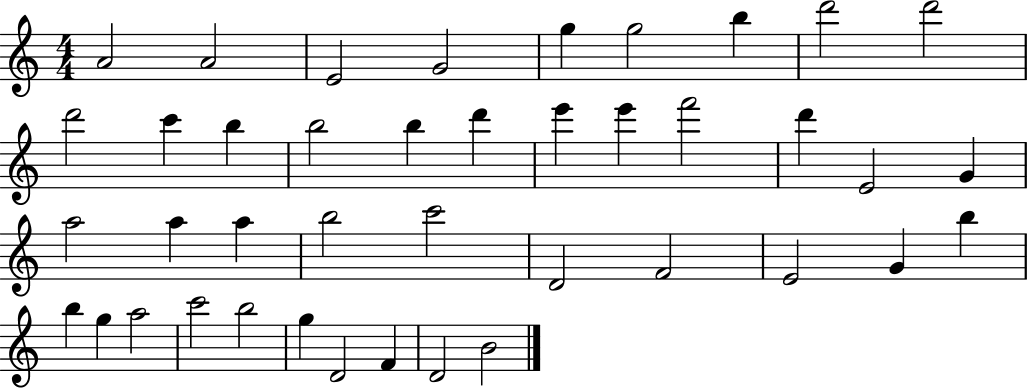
A4/h A4/h E4/h G4/h G5/q G5/h B5/q D6/h D6/h D6/h C6/q B5/q B5/h B5/q D6/q E6/q E6/q F6/h D6/q E4/h G4/q A5/h A5/q A5/q B5/h C6/h D4/h F4/h E4/h G4/q B5/q B5/q G5/q A5/h C6/h B5/h G5/q D4/h F4/q D4/h B4/h